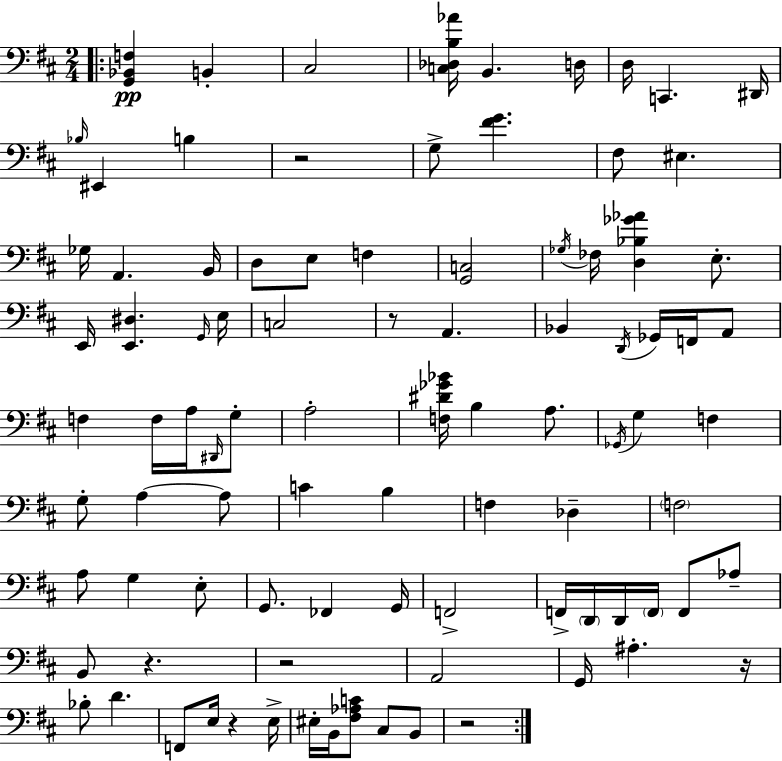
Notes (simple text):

[G2,Bb2,F3]/q B2/q C#3/h [C3,Db3,B3,Ab4]/s B2/q. D3/s D3/s C2/q. D#2/s {Bb3/s} E#2/q B3/q R/h G3/e [F#4,G4]/q. F#3/e E#3/q. Gb3/s A2/q. B2/s D3/e E3/e F3/q [G2,C3]/h {Gb3/s} Fb3/s [D3,Bb3,Gb4,Ab4]/q E3/e. E2/s [E2,D#3]/q. {G2/s} E3/s C3/h R/e A2/q. Bb2/q {D2/s} Gb2/s F2/s A2/e F3/q F3/s A3/s {D#2/s} G3/e A3/h [F3,D#4,Gb4,Bb4]/s B3/q A3/e. {Gb2/s} G3/q F3/q G3/e A3/q A3/e C4/q B3/q F3/q Db3/q F3/h A3/e G3/q E3/e G2/e. Fb2/q G2/s F2/h F2/s D2/s D2/s F2/s F2/e Ab3/e B2/e R/q. R/h A2/h G2/s A#3/q. R/s Bb3/e D4/q. F2/e E3/s R/q E3/s E#3/s B2/s [F#3,Ab3,C4]/e C#3/e B2/e R/h